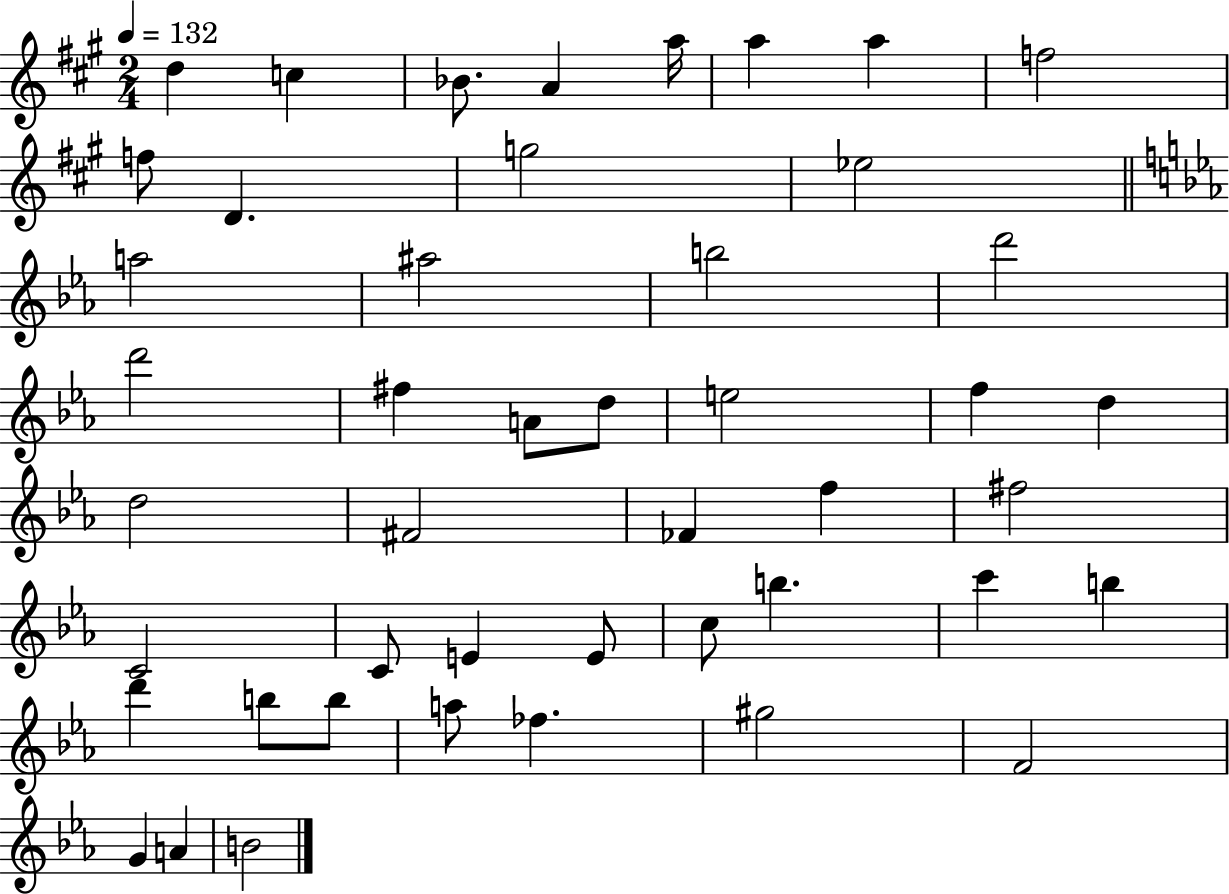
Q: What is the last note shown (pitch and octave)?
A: B4